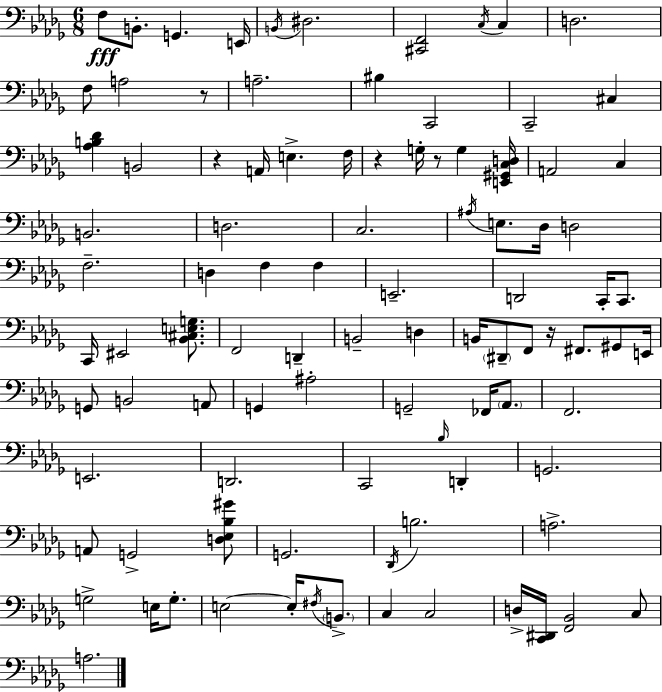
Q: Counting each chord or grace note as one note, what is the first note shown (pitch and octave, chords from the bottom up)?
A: F3